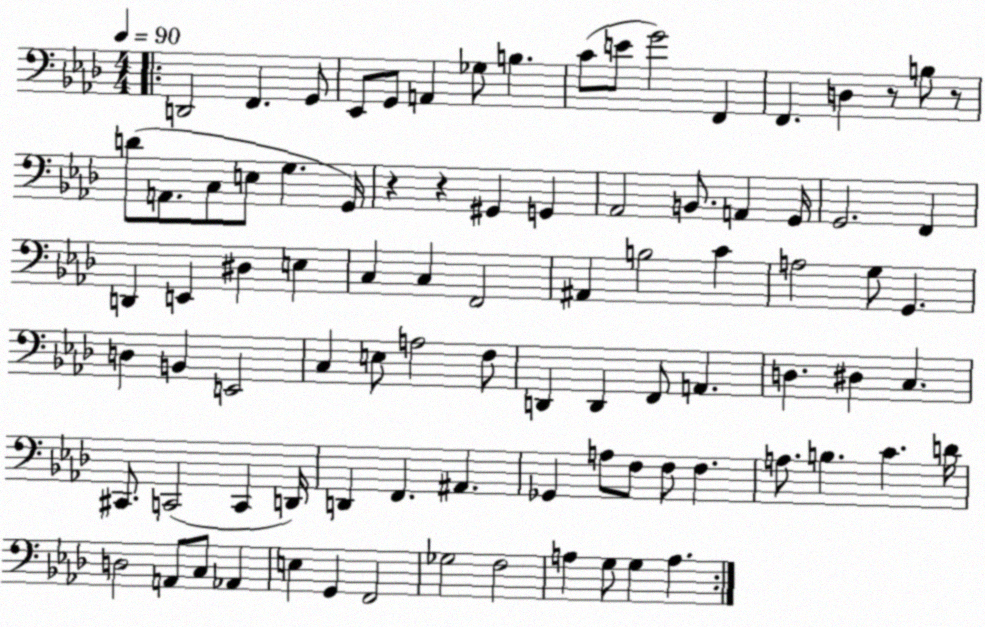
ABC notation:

X:1
T:
M:4/4
L:1/8
Q:1/4=90
K:Ab clef=bass
|: =D,,4 F,,3 G,, | E,, G,, =A,,2 _G, =B,3 | (C =E G4) F,,2 | F,,3 =D,2 z =B, z |
(=D =A,,3/2 C, =E, G,3 G,,/2) | z2 z2 ^G,,2 =G,,2 | A,,4 =B,,3/2 =A,,2 G,,/2 | G,,6 F,,2 |
=D,,2 =E,,2 ^D,2 =E,2 | C,2 C,2 F,,4 | ^A,,2 =B,4 C2 | =A,4 G, G,,3 |
=D,2 =B,,2 =E,,4 | C,2 =E, =A,4 F, | =D,,2 =D,,2 F,, =A,,3 | =D,3 ^D,2 C,3 |
^C,,3/2 (=C,,4 =C,,2 =D,,/2) | =D,,2 F,,3 ^A,,3 | _G,,2 =A, F, F, F,3 | =A,3/2 =B,3 C3 =D/2 |
=D,4 =A,, C, _A,,2 | =E,2 G,,2 F,,4 | _G,4 F,4 | =A,2 G, G,2 =A,3 :|